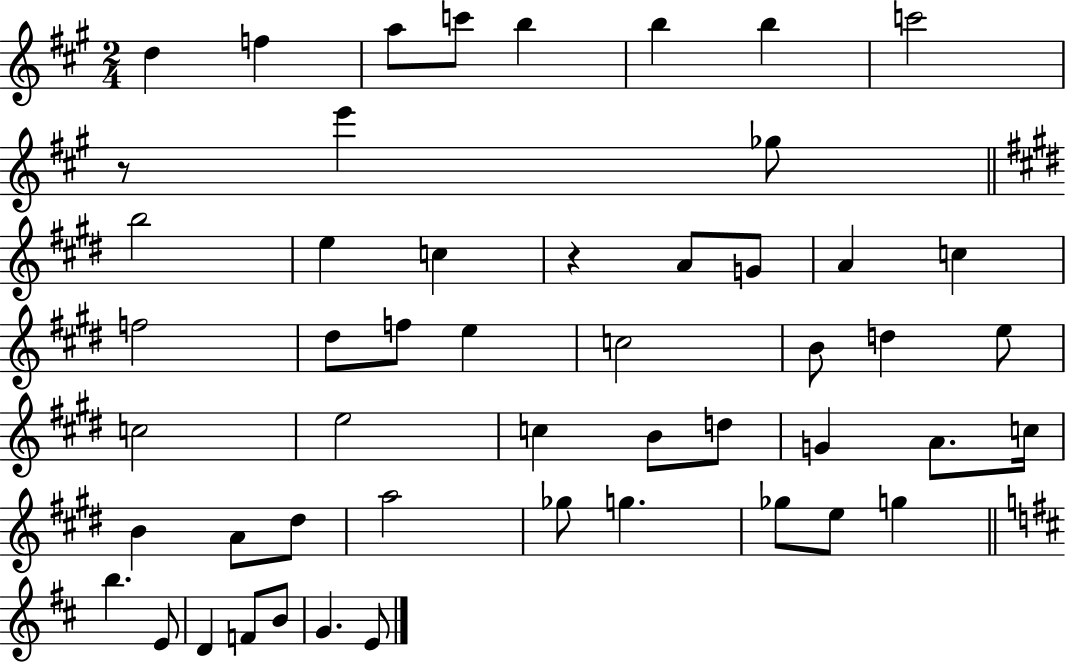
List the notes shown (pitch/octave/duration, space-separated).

D5/q F5/q A5/e C6/e B5/q B5/q B5/q C6/h R/e E6/q Gb5/e B5/h E5/q C5/q R/q A4/e G4/e A4/q C5/q F5/h D#5/e F5/e E5/q C5/h B4/e D5/q E5/e C5/h E5/h C5/q B4/e D5/e G4/q A4/e. C5/s B4/q A4/e D#5/e A5/h Gb5/e G5/q. Gb5/e E5/e G5/q B5/q. E4/e D4/q F4/e B4/e G4/q. E4/e